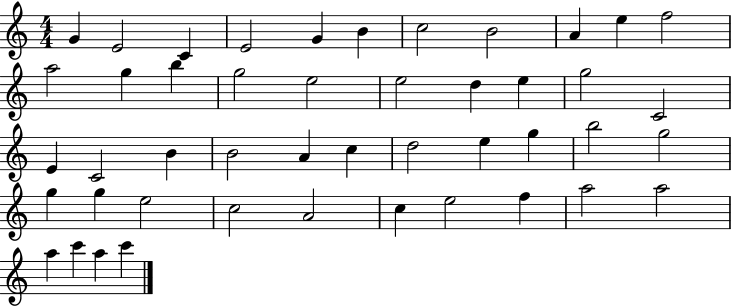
G4/q E4/h C4/q E4/h G4/q B4/q C5/h B4/h A4/q E5/q F5/h A5/h G5/q B5/q G5/h E5/h E5/h D5/q E5/q G5/h C4/h E4/q C4/h B4/q B4/h A4/q C5/q D5/h E5/q G5/q B5/h G5/h G5/q G5/q E5/h C5/h A4/h C5/q E5/h F5/q A5/h A5/h A5/q C6/q A5/q C6/q